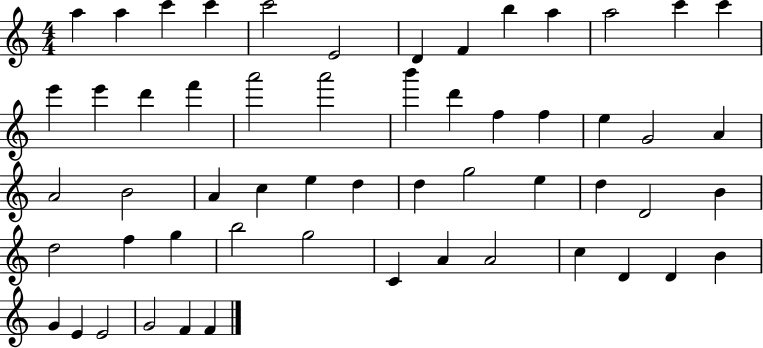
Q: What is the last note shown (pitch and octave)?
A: F4